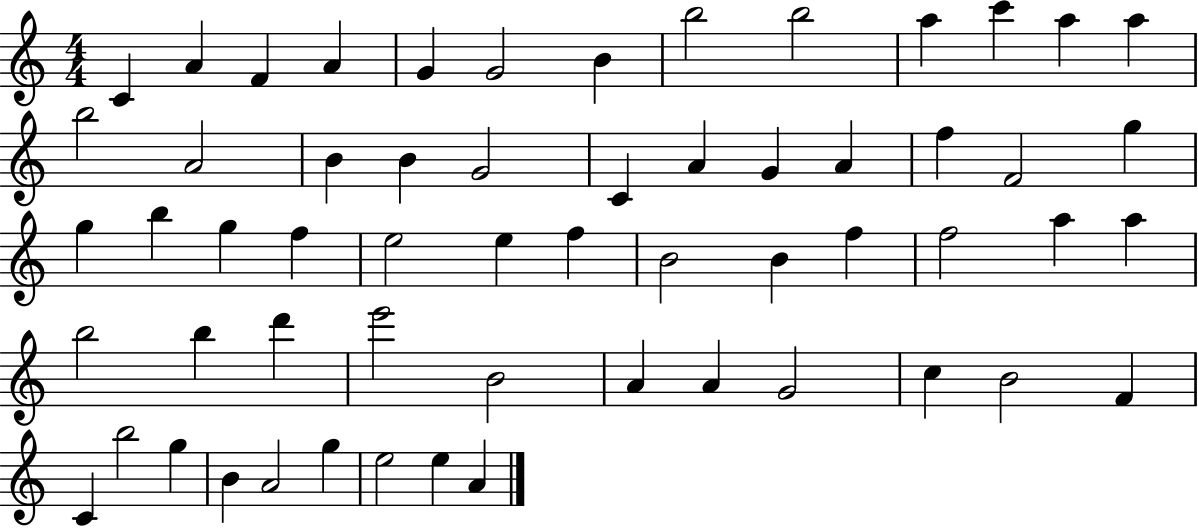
{
  \clef treble
  \numericTimeSignature
  \time 4/4
  \key c \major
  c'4 a'4 f'4 a'4 | g'4 g'2 b'4 | b''2 b''2 | a''4 c'''4 a''4 a''4 | \break b''2 a'2 | b'4 b'4 g'2 | c'4 a'4 g'4 a'4 | f''4 f'2 g''4 | \break g''4 b''4 g''4 f''4 | e''2 e''4 f''4 | b'2 b'4 f''4 | f''2 a''4 a''4 | \break b''2 b''4 d'''4 | e'''2 b'2 | a'4 a'4 g'2 | c''4 b'2 f'4 | \break c'4 b''2 g''4 | b'4 a'2 g''4 | e''2 e''4 a'4 | \bar "|."
}